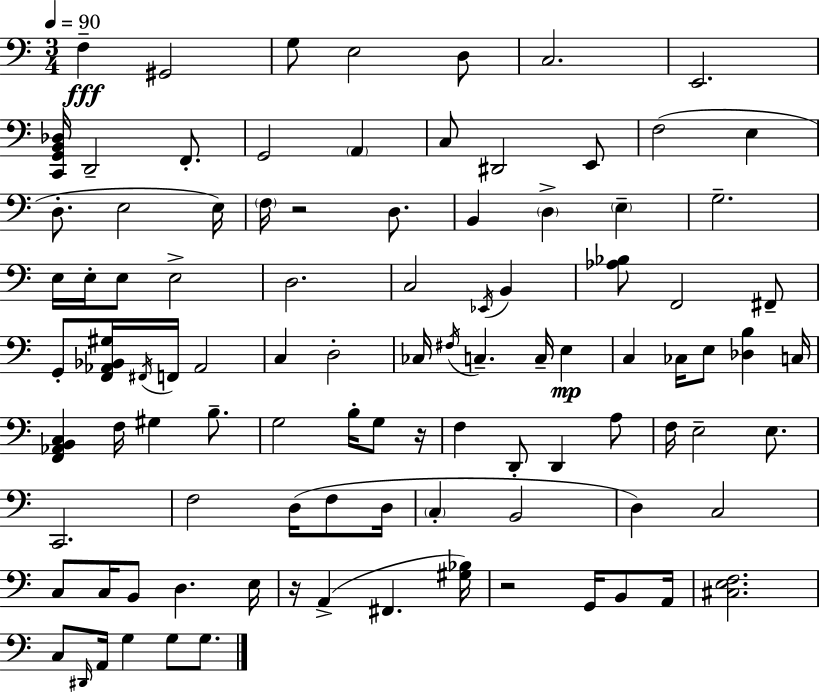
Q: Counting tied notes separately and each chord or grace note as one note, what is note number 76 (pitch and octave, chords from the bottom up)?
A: D3